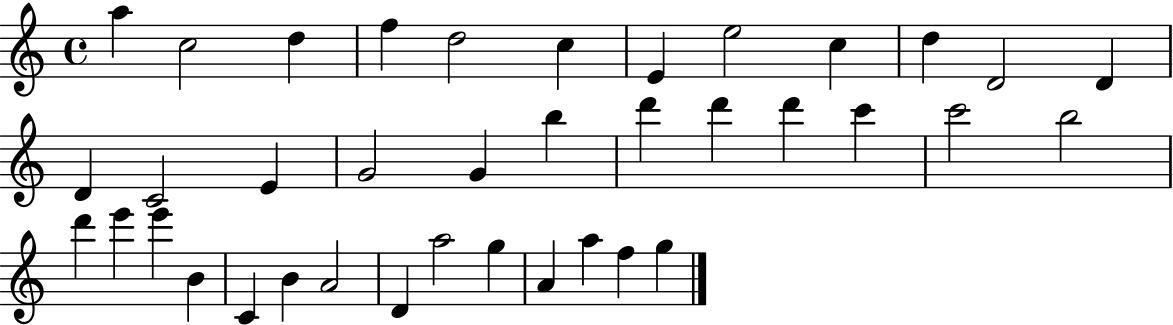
{
  \clef treble
  \time 4/4
  \defaultTimeSignature
  \key c \major
  a''4 c''2 d''4 | f''4 d''2 c''4 | e'4 e''2 c''4 | d''4 d'2 d'4 | \break d'4 c'2 e'4 | g'2 g'4 b''4 | d'''4 d'''4 d'''4 c'''4 | c'''2 b''2 | \break d'''4 e'''4 e'''4 b'4 | c'4 b'4 a'2 | d'4 a''2 g''4 | a'4 a''4 f''4 g''4 | \break \bar "|."
}